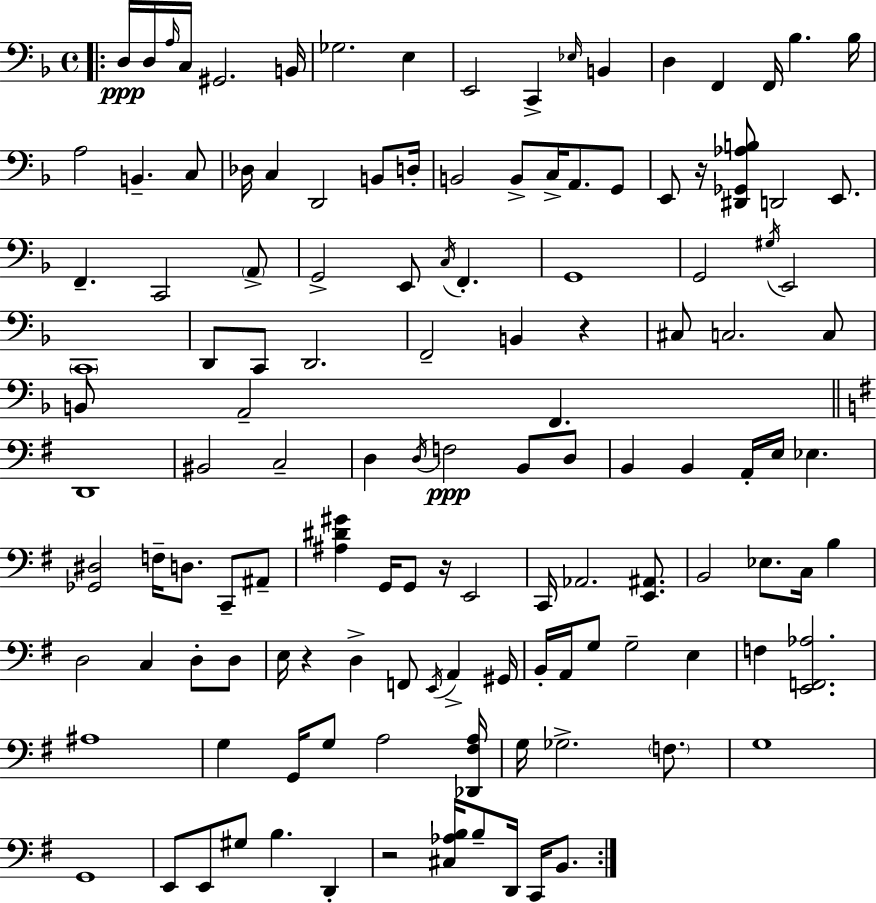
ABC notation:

X:1
T:
M:C
L:1/8
K:Dm clef=bass
|: !ppp!D,/2 D,/2 {A,/2} C,/2 ^G,,6 =B,,/2 | _G,6 E,2 | E,,4 !accent!C,,2 {_E,/2} =B,,2 | D,2 F,,2 F,,/2 B,3 B,/2 |
A,4 !tenuto!=B,,3 C, | _D,/2 C,2 =D,,4 =B,, .=D,/2 | =B,,4 !accent!=B,, !accent!C,/2 A,,3/2 G,, | E,, z/2 [^D,,_G,,_A,=B,] =D,,4 E,,3/2 |
!tenuto!F,,3 C,,4 !accent!A,, | !accent!G,,4 E,, {/C,/2} .F,,3 | G,,8 | G,,4 {/^G,/2} E,,4 |
C,,8 | D,, C,, D,,6 | !tenuto!F,,4 =B,,2 z2 | ^C, =C,6 =C, |
=B,, !tenuto!A,,4 F,,3 ||
K:Em clef=bass
D,,8 | ^B,,4 !tenuto!C,4 | D,2 {/D,/2} !ppp!=F,4 B,, D, | B,,2 B,,2 .A,,/2 E,/2 _E,3 |
[_G,,^D,]4 !tenuto!=F,/2 =D,3/2 !tenuto!C,, !tenuto!^A,, | [^A,^D^G]2 =G,,/2 =G,, z/2 E,,4 | C,,/2 _A,,6 [E,,^A,,]3/2 | B,,4 _E,3/2 C,/2 B,2 |
D,4 C,2 .D, D, | E,/2 z2 !accent!D,2 =F,, {/E,,/2} !accent!A,,2 ^G,,/2 | .B,,/2 A,,/2 G, !tenuto!G,4 E,2 | =F,2 [E,,=F,,_A,]6 |
^A,8 | G,2 G,,/2 G, A,4 [_D,,F,A,]/2 | G,/2 !accent!_G,6 =F,3/2 | G,8 |
G,,8 | E,, E,, ^G, B,3 .D,,2 | z4 [^C,_A,B,]/2 !tenuto!B, D,,/2 =C,,/2 B,,3/2 :|